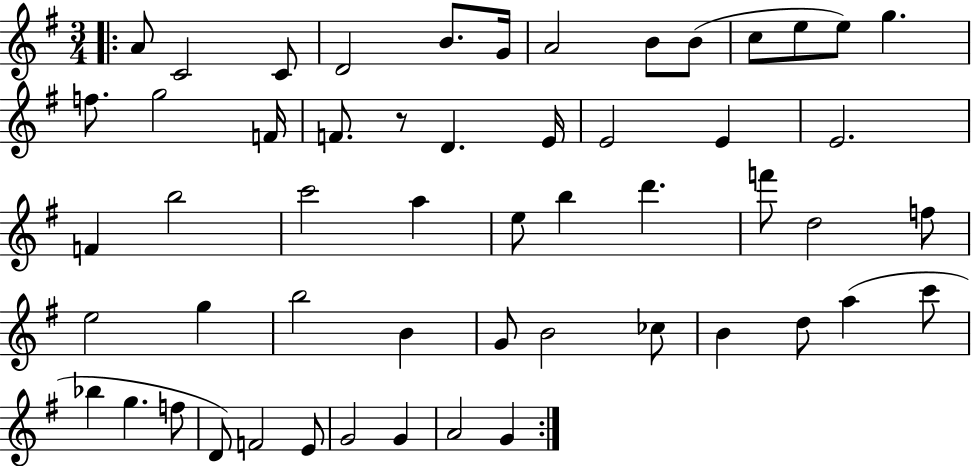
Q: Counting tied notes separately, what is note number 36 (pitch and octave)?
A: B4